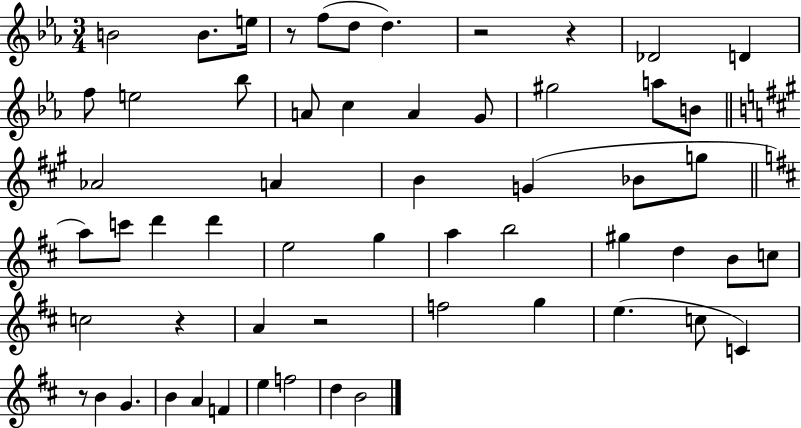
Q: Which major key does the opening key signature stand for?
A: Eb major